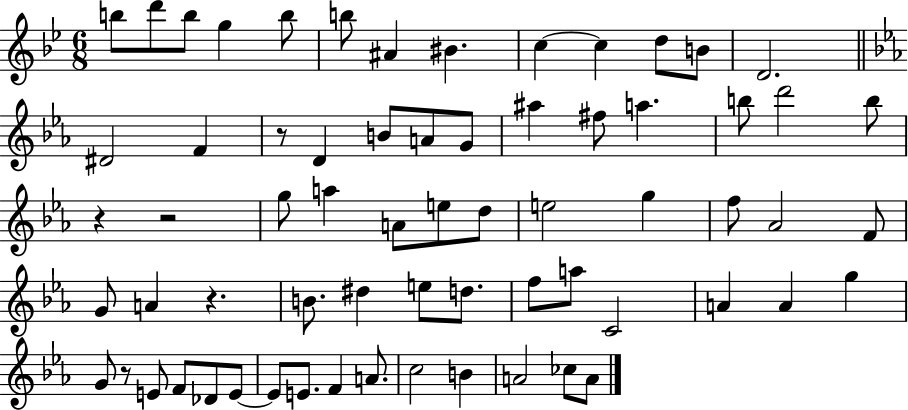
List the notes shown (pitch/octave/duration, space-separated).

B5/e D6/e B5/e G5/q B5/e B5/e A#4/q B#4/q. C5/q C5/q D5/e B4/e D4/h. D#4/h F4/q R/e D4/q B4/e A4/e G4/e A#5/q F#5/e A5/q. B5/e D6/h B5/e R/q R/h G5/e A5/q A4/e E5/e D5/e E5/h G5/q F5/e Ab4/h F4/e G4/e A4/q R/q. B4/e. D#5/q E5/e D5/e. F5/e A5/e C4/h A4/q A4/q G5/q G4/e R/e E4/e F4/e Db4/e E4/e E4/e E4/e. F4/q A4/e. C5/h B4/q A4/h Cb5/e A4/e